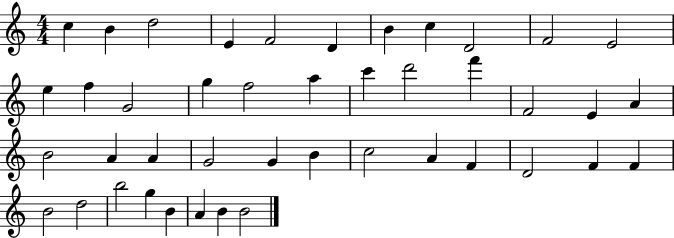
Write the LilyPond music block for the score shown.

{
  \clef treble
  \numericTimeSignature
  \time 4/4
  \key c \major
  c''4 b'4 d''2 | e'4 f'2 d'4 | b'4 c''4 d'2 | f'2 e'2 | \break e''4 f''4 g'2 | g''4 f''2 a''4 | c'''4 d'''2 f'''4 | f'2 e'4 a'4 | \break b'2 a'4 a'4 | g'2 g'4 b'4 | c''2 a'4 f'4 | d'2 f'4 f'4 | \break b'2 d''2 | b''2 g''4 b'4 | a'4 b'4 b'2 | \bar "|."
}